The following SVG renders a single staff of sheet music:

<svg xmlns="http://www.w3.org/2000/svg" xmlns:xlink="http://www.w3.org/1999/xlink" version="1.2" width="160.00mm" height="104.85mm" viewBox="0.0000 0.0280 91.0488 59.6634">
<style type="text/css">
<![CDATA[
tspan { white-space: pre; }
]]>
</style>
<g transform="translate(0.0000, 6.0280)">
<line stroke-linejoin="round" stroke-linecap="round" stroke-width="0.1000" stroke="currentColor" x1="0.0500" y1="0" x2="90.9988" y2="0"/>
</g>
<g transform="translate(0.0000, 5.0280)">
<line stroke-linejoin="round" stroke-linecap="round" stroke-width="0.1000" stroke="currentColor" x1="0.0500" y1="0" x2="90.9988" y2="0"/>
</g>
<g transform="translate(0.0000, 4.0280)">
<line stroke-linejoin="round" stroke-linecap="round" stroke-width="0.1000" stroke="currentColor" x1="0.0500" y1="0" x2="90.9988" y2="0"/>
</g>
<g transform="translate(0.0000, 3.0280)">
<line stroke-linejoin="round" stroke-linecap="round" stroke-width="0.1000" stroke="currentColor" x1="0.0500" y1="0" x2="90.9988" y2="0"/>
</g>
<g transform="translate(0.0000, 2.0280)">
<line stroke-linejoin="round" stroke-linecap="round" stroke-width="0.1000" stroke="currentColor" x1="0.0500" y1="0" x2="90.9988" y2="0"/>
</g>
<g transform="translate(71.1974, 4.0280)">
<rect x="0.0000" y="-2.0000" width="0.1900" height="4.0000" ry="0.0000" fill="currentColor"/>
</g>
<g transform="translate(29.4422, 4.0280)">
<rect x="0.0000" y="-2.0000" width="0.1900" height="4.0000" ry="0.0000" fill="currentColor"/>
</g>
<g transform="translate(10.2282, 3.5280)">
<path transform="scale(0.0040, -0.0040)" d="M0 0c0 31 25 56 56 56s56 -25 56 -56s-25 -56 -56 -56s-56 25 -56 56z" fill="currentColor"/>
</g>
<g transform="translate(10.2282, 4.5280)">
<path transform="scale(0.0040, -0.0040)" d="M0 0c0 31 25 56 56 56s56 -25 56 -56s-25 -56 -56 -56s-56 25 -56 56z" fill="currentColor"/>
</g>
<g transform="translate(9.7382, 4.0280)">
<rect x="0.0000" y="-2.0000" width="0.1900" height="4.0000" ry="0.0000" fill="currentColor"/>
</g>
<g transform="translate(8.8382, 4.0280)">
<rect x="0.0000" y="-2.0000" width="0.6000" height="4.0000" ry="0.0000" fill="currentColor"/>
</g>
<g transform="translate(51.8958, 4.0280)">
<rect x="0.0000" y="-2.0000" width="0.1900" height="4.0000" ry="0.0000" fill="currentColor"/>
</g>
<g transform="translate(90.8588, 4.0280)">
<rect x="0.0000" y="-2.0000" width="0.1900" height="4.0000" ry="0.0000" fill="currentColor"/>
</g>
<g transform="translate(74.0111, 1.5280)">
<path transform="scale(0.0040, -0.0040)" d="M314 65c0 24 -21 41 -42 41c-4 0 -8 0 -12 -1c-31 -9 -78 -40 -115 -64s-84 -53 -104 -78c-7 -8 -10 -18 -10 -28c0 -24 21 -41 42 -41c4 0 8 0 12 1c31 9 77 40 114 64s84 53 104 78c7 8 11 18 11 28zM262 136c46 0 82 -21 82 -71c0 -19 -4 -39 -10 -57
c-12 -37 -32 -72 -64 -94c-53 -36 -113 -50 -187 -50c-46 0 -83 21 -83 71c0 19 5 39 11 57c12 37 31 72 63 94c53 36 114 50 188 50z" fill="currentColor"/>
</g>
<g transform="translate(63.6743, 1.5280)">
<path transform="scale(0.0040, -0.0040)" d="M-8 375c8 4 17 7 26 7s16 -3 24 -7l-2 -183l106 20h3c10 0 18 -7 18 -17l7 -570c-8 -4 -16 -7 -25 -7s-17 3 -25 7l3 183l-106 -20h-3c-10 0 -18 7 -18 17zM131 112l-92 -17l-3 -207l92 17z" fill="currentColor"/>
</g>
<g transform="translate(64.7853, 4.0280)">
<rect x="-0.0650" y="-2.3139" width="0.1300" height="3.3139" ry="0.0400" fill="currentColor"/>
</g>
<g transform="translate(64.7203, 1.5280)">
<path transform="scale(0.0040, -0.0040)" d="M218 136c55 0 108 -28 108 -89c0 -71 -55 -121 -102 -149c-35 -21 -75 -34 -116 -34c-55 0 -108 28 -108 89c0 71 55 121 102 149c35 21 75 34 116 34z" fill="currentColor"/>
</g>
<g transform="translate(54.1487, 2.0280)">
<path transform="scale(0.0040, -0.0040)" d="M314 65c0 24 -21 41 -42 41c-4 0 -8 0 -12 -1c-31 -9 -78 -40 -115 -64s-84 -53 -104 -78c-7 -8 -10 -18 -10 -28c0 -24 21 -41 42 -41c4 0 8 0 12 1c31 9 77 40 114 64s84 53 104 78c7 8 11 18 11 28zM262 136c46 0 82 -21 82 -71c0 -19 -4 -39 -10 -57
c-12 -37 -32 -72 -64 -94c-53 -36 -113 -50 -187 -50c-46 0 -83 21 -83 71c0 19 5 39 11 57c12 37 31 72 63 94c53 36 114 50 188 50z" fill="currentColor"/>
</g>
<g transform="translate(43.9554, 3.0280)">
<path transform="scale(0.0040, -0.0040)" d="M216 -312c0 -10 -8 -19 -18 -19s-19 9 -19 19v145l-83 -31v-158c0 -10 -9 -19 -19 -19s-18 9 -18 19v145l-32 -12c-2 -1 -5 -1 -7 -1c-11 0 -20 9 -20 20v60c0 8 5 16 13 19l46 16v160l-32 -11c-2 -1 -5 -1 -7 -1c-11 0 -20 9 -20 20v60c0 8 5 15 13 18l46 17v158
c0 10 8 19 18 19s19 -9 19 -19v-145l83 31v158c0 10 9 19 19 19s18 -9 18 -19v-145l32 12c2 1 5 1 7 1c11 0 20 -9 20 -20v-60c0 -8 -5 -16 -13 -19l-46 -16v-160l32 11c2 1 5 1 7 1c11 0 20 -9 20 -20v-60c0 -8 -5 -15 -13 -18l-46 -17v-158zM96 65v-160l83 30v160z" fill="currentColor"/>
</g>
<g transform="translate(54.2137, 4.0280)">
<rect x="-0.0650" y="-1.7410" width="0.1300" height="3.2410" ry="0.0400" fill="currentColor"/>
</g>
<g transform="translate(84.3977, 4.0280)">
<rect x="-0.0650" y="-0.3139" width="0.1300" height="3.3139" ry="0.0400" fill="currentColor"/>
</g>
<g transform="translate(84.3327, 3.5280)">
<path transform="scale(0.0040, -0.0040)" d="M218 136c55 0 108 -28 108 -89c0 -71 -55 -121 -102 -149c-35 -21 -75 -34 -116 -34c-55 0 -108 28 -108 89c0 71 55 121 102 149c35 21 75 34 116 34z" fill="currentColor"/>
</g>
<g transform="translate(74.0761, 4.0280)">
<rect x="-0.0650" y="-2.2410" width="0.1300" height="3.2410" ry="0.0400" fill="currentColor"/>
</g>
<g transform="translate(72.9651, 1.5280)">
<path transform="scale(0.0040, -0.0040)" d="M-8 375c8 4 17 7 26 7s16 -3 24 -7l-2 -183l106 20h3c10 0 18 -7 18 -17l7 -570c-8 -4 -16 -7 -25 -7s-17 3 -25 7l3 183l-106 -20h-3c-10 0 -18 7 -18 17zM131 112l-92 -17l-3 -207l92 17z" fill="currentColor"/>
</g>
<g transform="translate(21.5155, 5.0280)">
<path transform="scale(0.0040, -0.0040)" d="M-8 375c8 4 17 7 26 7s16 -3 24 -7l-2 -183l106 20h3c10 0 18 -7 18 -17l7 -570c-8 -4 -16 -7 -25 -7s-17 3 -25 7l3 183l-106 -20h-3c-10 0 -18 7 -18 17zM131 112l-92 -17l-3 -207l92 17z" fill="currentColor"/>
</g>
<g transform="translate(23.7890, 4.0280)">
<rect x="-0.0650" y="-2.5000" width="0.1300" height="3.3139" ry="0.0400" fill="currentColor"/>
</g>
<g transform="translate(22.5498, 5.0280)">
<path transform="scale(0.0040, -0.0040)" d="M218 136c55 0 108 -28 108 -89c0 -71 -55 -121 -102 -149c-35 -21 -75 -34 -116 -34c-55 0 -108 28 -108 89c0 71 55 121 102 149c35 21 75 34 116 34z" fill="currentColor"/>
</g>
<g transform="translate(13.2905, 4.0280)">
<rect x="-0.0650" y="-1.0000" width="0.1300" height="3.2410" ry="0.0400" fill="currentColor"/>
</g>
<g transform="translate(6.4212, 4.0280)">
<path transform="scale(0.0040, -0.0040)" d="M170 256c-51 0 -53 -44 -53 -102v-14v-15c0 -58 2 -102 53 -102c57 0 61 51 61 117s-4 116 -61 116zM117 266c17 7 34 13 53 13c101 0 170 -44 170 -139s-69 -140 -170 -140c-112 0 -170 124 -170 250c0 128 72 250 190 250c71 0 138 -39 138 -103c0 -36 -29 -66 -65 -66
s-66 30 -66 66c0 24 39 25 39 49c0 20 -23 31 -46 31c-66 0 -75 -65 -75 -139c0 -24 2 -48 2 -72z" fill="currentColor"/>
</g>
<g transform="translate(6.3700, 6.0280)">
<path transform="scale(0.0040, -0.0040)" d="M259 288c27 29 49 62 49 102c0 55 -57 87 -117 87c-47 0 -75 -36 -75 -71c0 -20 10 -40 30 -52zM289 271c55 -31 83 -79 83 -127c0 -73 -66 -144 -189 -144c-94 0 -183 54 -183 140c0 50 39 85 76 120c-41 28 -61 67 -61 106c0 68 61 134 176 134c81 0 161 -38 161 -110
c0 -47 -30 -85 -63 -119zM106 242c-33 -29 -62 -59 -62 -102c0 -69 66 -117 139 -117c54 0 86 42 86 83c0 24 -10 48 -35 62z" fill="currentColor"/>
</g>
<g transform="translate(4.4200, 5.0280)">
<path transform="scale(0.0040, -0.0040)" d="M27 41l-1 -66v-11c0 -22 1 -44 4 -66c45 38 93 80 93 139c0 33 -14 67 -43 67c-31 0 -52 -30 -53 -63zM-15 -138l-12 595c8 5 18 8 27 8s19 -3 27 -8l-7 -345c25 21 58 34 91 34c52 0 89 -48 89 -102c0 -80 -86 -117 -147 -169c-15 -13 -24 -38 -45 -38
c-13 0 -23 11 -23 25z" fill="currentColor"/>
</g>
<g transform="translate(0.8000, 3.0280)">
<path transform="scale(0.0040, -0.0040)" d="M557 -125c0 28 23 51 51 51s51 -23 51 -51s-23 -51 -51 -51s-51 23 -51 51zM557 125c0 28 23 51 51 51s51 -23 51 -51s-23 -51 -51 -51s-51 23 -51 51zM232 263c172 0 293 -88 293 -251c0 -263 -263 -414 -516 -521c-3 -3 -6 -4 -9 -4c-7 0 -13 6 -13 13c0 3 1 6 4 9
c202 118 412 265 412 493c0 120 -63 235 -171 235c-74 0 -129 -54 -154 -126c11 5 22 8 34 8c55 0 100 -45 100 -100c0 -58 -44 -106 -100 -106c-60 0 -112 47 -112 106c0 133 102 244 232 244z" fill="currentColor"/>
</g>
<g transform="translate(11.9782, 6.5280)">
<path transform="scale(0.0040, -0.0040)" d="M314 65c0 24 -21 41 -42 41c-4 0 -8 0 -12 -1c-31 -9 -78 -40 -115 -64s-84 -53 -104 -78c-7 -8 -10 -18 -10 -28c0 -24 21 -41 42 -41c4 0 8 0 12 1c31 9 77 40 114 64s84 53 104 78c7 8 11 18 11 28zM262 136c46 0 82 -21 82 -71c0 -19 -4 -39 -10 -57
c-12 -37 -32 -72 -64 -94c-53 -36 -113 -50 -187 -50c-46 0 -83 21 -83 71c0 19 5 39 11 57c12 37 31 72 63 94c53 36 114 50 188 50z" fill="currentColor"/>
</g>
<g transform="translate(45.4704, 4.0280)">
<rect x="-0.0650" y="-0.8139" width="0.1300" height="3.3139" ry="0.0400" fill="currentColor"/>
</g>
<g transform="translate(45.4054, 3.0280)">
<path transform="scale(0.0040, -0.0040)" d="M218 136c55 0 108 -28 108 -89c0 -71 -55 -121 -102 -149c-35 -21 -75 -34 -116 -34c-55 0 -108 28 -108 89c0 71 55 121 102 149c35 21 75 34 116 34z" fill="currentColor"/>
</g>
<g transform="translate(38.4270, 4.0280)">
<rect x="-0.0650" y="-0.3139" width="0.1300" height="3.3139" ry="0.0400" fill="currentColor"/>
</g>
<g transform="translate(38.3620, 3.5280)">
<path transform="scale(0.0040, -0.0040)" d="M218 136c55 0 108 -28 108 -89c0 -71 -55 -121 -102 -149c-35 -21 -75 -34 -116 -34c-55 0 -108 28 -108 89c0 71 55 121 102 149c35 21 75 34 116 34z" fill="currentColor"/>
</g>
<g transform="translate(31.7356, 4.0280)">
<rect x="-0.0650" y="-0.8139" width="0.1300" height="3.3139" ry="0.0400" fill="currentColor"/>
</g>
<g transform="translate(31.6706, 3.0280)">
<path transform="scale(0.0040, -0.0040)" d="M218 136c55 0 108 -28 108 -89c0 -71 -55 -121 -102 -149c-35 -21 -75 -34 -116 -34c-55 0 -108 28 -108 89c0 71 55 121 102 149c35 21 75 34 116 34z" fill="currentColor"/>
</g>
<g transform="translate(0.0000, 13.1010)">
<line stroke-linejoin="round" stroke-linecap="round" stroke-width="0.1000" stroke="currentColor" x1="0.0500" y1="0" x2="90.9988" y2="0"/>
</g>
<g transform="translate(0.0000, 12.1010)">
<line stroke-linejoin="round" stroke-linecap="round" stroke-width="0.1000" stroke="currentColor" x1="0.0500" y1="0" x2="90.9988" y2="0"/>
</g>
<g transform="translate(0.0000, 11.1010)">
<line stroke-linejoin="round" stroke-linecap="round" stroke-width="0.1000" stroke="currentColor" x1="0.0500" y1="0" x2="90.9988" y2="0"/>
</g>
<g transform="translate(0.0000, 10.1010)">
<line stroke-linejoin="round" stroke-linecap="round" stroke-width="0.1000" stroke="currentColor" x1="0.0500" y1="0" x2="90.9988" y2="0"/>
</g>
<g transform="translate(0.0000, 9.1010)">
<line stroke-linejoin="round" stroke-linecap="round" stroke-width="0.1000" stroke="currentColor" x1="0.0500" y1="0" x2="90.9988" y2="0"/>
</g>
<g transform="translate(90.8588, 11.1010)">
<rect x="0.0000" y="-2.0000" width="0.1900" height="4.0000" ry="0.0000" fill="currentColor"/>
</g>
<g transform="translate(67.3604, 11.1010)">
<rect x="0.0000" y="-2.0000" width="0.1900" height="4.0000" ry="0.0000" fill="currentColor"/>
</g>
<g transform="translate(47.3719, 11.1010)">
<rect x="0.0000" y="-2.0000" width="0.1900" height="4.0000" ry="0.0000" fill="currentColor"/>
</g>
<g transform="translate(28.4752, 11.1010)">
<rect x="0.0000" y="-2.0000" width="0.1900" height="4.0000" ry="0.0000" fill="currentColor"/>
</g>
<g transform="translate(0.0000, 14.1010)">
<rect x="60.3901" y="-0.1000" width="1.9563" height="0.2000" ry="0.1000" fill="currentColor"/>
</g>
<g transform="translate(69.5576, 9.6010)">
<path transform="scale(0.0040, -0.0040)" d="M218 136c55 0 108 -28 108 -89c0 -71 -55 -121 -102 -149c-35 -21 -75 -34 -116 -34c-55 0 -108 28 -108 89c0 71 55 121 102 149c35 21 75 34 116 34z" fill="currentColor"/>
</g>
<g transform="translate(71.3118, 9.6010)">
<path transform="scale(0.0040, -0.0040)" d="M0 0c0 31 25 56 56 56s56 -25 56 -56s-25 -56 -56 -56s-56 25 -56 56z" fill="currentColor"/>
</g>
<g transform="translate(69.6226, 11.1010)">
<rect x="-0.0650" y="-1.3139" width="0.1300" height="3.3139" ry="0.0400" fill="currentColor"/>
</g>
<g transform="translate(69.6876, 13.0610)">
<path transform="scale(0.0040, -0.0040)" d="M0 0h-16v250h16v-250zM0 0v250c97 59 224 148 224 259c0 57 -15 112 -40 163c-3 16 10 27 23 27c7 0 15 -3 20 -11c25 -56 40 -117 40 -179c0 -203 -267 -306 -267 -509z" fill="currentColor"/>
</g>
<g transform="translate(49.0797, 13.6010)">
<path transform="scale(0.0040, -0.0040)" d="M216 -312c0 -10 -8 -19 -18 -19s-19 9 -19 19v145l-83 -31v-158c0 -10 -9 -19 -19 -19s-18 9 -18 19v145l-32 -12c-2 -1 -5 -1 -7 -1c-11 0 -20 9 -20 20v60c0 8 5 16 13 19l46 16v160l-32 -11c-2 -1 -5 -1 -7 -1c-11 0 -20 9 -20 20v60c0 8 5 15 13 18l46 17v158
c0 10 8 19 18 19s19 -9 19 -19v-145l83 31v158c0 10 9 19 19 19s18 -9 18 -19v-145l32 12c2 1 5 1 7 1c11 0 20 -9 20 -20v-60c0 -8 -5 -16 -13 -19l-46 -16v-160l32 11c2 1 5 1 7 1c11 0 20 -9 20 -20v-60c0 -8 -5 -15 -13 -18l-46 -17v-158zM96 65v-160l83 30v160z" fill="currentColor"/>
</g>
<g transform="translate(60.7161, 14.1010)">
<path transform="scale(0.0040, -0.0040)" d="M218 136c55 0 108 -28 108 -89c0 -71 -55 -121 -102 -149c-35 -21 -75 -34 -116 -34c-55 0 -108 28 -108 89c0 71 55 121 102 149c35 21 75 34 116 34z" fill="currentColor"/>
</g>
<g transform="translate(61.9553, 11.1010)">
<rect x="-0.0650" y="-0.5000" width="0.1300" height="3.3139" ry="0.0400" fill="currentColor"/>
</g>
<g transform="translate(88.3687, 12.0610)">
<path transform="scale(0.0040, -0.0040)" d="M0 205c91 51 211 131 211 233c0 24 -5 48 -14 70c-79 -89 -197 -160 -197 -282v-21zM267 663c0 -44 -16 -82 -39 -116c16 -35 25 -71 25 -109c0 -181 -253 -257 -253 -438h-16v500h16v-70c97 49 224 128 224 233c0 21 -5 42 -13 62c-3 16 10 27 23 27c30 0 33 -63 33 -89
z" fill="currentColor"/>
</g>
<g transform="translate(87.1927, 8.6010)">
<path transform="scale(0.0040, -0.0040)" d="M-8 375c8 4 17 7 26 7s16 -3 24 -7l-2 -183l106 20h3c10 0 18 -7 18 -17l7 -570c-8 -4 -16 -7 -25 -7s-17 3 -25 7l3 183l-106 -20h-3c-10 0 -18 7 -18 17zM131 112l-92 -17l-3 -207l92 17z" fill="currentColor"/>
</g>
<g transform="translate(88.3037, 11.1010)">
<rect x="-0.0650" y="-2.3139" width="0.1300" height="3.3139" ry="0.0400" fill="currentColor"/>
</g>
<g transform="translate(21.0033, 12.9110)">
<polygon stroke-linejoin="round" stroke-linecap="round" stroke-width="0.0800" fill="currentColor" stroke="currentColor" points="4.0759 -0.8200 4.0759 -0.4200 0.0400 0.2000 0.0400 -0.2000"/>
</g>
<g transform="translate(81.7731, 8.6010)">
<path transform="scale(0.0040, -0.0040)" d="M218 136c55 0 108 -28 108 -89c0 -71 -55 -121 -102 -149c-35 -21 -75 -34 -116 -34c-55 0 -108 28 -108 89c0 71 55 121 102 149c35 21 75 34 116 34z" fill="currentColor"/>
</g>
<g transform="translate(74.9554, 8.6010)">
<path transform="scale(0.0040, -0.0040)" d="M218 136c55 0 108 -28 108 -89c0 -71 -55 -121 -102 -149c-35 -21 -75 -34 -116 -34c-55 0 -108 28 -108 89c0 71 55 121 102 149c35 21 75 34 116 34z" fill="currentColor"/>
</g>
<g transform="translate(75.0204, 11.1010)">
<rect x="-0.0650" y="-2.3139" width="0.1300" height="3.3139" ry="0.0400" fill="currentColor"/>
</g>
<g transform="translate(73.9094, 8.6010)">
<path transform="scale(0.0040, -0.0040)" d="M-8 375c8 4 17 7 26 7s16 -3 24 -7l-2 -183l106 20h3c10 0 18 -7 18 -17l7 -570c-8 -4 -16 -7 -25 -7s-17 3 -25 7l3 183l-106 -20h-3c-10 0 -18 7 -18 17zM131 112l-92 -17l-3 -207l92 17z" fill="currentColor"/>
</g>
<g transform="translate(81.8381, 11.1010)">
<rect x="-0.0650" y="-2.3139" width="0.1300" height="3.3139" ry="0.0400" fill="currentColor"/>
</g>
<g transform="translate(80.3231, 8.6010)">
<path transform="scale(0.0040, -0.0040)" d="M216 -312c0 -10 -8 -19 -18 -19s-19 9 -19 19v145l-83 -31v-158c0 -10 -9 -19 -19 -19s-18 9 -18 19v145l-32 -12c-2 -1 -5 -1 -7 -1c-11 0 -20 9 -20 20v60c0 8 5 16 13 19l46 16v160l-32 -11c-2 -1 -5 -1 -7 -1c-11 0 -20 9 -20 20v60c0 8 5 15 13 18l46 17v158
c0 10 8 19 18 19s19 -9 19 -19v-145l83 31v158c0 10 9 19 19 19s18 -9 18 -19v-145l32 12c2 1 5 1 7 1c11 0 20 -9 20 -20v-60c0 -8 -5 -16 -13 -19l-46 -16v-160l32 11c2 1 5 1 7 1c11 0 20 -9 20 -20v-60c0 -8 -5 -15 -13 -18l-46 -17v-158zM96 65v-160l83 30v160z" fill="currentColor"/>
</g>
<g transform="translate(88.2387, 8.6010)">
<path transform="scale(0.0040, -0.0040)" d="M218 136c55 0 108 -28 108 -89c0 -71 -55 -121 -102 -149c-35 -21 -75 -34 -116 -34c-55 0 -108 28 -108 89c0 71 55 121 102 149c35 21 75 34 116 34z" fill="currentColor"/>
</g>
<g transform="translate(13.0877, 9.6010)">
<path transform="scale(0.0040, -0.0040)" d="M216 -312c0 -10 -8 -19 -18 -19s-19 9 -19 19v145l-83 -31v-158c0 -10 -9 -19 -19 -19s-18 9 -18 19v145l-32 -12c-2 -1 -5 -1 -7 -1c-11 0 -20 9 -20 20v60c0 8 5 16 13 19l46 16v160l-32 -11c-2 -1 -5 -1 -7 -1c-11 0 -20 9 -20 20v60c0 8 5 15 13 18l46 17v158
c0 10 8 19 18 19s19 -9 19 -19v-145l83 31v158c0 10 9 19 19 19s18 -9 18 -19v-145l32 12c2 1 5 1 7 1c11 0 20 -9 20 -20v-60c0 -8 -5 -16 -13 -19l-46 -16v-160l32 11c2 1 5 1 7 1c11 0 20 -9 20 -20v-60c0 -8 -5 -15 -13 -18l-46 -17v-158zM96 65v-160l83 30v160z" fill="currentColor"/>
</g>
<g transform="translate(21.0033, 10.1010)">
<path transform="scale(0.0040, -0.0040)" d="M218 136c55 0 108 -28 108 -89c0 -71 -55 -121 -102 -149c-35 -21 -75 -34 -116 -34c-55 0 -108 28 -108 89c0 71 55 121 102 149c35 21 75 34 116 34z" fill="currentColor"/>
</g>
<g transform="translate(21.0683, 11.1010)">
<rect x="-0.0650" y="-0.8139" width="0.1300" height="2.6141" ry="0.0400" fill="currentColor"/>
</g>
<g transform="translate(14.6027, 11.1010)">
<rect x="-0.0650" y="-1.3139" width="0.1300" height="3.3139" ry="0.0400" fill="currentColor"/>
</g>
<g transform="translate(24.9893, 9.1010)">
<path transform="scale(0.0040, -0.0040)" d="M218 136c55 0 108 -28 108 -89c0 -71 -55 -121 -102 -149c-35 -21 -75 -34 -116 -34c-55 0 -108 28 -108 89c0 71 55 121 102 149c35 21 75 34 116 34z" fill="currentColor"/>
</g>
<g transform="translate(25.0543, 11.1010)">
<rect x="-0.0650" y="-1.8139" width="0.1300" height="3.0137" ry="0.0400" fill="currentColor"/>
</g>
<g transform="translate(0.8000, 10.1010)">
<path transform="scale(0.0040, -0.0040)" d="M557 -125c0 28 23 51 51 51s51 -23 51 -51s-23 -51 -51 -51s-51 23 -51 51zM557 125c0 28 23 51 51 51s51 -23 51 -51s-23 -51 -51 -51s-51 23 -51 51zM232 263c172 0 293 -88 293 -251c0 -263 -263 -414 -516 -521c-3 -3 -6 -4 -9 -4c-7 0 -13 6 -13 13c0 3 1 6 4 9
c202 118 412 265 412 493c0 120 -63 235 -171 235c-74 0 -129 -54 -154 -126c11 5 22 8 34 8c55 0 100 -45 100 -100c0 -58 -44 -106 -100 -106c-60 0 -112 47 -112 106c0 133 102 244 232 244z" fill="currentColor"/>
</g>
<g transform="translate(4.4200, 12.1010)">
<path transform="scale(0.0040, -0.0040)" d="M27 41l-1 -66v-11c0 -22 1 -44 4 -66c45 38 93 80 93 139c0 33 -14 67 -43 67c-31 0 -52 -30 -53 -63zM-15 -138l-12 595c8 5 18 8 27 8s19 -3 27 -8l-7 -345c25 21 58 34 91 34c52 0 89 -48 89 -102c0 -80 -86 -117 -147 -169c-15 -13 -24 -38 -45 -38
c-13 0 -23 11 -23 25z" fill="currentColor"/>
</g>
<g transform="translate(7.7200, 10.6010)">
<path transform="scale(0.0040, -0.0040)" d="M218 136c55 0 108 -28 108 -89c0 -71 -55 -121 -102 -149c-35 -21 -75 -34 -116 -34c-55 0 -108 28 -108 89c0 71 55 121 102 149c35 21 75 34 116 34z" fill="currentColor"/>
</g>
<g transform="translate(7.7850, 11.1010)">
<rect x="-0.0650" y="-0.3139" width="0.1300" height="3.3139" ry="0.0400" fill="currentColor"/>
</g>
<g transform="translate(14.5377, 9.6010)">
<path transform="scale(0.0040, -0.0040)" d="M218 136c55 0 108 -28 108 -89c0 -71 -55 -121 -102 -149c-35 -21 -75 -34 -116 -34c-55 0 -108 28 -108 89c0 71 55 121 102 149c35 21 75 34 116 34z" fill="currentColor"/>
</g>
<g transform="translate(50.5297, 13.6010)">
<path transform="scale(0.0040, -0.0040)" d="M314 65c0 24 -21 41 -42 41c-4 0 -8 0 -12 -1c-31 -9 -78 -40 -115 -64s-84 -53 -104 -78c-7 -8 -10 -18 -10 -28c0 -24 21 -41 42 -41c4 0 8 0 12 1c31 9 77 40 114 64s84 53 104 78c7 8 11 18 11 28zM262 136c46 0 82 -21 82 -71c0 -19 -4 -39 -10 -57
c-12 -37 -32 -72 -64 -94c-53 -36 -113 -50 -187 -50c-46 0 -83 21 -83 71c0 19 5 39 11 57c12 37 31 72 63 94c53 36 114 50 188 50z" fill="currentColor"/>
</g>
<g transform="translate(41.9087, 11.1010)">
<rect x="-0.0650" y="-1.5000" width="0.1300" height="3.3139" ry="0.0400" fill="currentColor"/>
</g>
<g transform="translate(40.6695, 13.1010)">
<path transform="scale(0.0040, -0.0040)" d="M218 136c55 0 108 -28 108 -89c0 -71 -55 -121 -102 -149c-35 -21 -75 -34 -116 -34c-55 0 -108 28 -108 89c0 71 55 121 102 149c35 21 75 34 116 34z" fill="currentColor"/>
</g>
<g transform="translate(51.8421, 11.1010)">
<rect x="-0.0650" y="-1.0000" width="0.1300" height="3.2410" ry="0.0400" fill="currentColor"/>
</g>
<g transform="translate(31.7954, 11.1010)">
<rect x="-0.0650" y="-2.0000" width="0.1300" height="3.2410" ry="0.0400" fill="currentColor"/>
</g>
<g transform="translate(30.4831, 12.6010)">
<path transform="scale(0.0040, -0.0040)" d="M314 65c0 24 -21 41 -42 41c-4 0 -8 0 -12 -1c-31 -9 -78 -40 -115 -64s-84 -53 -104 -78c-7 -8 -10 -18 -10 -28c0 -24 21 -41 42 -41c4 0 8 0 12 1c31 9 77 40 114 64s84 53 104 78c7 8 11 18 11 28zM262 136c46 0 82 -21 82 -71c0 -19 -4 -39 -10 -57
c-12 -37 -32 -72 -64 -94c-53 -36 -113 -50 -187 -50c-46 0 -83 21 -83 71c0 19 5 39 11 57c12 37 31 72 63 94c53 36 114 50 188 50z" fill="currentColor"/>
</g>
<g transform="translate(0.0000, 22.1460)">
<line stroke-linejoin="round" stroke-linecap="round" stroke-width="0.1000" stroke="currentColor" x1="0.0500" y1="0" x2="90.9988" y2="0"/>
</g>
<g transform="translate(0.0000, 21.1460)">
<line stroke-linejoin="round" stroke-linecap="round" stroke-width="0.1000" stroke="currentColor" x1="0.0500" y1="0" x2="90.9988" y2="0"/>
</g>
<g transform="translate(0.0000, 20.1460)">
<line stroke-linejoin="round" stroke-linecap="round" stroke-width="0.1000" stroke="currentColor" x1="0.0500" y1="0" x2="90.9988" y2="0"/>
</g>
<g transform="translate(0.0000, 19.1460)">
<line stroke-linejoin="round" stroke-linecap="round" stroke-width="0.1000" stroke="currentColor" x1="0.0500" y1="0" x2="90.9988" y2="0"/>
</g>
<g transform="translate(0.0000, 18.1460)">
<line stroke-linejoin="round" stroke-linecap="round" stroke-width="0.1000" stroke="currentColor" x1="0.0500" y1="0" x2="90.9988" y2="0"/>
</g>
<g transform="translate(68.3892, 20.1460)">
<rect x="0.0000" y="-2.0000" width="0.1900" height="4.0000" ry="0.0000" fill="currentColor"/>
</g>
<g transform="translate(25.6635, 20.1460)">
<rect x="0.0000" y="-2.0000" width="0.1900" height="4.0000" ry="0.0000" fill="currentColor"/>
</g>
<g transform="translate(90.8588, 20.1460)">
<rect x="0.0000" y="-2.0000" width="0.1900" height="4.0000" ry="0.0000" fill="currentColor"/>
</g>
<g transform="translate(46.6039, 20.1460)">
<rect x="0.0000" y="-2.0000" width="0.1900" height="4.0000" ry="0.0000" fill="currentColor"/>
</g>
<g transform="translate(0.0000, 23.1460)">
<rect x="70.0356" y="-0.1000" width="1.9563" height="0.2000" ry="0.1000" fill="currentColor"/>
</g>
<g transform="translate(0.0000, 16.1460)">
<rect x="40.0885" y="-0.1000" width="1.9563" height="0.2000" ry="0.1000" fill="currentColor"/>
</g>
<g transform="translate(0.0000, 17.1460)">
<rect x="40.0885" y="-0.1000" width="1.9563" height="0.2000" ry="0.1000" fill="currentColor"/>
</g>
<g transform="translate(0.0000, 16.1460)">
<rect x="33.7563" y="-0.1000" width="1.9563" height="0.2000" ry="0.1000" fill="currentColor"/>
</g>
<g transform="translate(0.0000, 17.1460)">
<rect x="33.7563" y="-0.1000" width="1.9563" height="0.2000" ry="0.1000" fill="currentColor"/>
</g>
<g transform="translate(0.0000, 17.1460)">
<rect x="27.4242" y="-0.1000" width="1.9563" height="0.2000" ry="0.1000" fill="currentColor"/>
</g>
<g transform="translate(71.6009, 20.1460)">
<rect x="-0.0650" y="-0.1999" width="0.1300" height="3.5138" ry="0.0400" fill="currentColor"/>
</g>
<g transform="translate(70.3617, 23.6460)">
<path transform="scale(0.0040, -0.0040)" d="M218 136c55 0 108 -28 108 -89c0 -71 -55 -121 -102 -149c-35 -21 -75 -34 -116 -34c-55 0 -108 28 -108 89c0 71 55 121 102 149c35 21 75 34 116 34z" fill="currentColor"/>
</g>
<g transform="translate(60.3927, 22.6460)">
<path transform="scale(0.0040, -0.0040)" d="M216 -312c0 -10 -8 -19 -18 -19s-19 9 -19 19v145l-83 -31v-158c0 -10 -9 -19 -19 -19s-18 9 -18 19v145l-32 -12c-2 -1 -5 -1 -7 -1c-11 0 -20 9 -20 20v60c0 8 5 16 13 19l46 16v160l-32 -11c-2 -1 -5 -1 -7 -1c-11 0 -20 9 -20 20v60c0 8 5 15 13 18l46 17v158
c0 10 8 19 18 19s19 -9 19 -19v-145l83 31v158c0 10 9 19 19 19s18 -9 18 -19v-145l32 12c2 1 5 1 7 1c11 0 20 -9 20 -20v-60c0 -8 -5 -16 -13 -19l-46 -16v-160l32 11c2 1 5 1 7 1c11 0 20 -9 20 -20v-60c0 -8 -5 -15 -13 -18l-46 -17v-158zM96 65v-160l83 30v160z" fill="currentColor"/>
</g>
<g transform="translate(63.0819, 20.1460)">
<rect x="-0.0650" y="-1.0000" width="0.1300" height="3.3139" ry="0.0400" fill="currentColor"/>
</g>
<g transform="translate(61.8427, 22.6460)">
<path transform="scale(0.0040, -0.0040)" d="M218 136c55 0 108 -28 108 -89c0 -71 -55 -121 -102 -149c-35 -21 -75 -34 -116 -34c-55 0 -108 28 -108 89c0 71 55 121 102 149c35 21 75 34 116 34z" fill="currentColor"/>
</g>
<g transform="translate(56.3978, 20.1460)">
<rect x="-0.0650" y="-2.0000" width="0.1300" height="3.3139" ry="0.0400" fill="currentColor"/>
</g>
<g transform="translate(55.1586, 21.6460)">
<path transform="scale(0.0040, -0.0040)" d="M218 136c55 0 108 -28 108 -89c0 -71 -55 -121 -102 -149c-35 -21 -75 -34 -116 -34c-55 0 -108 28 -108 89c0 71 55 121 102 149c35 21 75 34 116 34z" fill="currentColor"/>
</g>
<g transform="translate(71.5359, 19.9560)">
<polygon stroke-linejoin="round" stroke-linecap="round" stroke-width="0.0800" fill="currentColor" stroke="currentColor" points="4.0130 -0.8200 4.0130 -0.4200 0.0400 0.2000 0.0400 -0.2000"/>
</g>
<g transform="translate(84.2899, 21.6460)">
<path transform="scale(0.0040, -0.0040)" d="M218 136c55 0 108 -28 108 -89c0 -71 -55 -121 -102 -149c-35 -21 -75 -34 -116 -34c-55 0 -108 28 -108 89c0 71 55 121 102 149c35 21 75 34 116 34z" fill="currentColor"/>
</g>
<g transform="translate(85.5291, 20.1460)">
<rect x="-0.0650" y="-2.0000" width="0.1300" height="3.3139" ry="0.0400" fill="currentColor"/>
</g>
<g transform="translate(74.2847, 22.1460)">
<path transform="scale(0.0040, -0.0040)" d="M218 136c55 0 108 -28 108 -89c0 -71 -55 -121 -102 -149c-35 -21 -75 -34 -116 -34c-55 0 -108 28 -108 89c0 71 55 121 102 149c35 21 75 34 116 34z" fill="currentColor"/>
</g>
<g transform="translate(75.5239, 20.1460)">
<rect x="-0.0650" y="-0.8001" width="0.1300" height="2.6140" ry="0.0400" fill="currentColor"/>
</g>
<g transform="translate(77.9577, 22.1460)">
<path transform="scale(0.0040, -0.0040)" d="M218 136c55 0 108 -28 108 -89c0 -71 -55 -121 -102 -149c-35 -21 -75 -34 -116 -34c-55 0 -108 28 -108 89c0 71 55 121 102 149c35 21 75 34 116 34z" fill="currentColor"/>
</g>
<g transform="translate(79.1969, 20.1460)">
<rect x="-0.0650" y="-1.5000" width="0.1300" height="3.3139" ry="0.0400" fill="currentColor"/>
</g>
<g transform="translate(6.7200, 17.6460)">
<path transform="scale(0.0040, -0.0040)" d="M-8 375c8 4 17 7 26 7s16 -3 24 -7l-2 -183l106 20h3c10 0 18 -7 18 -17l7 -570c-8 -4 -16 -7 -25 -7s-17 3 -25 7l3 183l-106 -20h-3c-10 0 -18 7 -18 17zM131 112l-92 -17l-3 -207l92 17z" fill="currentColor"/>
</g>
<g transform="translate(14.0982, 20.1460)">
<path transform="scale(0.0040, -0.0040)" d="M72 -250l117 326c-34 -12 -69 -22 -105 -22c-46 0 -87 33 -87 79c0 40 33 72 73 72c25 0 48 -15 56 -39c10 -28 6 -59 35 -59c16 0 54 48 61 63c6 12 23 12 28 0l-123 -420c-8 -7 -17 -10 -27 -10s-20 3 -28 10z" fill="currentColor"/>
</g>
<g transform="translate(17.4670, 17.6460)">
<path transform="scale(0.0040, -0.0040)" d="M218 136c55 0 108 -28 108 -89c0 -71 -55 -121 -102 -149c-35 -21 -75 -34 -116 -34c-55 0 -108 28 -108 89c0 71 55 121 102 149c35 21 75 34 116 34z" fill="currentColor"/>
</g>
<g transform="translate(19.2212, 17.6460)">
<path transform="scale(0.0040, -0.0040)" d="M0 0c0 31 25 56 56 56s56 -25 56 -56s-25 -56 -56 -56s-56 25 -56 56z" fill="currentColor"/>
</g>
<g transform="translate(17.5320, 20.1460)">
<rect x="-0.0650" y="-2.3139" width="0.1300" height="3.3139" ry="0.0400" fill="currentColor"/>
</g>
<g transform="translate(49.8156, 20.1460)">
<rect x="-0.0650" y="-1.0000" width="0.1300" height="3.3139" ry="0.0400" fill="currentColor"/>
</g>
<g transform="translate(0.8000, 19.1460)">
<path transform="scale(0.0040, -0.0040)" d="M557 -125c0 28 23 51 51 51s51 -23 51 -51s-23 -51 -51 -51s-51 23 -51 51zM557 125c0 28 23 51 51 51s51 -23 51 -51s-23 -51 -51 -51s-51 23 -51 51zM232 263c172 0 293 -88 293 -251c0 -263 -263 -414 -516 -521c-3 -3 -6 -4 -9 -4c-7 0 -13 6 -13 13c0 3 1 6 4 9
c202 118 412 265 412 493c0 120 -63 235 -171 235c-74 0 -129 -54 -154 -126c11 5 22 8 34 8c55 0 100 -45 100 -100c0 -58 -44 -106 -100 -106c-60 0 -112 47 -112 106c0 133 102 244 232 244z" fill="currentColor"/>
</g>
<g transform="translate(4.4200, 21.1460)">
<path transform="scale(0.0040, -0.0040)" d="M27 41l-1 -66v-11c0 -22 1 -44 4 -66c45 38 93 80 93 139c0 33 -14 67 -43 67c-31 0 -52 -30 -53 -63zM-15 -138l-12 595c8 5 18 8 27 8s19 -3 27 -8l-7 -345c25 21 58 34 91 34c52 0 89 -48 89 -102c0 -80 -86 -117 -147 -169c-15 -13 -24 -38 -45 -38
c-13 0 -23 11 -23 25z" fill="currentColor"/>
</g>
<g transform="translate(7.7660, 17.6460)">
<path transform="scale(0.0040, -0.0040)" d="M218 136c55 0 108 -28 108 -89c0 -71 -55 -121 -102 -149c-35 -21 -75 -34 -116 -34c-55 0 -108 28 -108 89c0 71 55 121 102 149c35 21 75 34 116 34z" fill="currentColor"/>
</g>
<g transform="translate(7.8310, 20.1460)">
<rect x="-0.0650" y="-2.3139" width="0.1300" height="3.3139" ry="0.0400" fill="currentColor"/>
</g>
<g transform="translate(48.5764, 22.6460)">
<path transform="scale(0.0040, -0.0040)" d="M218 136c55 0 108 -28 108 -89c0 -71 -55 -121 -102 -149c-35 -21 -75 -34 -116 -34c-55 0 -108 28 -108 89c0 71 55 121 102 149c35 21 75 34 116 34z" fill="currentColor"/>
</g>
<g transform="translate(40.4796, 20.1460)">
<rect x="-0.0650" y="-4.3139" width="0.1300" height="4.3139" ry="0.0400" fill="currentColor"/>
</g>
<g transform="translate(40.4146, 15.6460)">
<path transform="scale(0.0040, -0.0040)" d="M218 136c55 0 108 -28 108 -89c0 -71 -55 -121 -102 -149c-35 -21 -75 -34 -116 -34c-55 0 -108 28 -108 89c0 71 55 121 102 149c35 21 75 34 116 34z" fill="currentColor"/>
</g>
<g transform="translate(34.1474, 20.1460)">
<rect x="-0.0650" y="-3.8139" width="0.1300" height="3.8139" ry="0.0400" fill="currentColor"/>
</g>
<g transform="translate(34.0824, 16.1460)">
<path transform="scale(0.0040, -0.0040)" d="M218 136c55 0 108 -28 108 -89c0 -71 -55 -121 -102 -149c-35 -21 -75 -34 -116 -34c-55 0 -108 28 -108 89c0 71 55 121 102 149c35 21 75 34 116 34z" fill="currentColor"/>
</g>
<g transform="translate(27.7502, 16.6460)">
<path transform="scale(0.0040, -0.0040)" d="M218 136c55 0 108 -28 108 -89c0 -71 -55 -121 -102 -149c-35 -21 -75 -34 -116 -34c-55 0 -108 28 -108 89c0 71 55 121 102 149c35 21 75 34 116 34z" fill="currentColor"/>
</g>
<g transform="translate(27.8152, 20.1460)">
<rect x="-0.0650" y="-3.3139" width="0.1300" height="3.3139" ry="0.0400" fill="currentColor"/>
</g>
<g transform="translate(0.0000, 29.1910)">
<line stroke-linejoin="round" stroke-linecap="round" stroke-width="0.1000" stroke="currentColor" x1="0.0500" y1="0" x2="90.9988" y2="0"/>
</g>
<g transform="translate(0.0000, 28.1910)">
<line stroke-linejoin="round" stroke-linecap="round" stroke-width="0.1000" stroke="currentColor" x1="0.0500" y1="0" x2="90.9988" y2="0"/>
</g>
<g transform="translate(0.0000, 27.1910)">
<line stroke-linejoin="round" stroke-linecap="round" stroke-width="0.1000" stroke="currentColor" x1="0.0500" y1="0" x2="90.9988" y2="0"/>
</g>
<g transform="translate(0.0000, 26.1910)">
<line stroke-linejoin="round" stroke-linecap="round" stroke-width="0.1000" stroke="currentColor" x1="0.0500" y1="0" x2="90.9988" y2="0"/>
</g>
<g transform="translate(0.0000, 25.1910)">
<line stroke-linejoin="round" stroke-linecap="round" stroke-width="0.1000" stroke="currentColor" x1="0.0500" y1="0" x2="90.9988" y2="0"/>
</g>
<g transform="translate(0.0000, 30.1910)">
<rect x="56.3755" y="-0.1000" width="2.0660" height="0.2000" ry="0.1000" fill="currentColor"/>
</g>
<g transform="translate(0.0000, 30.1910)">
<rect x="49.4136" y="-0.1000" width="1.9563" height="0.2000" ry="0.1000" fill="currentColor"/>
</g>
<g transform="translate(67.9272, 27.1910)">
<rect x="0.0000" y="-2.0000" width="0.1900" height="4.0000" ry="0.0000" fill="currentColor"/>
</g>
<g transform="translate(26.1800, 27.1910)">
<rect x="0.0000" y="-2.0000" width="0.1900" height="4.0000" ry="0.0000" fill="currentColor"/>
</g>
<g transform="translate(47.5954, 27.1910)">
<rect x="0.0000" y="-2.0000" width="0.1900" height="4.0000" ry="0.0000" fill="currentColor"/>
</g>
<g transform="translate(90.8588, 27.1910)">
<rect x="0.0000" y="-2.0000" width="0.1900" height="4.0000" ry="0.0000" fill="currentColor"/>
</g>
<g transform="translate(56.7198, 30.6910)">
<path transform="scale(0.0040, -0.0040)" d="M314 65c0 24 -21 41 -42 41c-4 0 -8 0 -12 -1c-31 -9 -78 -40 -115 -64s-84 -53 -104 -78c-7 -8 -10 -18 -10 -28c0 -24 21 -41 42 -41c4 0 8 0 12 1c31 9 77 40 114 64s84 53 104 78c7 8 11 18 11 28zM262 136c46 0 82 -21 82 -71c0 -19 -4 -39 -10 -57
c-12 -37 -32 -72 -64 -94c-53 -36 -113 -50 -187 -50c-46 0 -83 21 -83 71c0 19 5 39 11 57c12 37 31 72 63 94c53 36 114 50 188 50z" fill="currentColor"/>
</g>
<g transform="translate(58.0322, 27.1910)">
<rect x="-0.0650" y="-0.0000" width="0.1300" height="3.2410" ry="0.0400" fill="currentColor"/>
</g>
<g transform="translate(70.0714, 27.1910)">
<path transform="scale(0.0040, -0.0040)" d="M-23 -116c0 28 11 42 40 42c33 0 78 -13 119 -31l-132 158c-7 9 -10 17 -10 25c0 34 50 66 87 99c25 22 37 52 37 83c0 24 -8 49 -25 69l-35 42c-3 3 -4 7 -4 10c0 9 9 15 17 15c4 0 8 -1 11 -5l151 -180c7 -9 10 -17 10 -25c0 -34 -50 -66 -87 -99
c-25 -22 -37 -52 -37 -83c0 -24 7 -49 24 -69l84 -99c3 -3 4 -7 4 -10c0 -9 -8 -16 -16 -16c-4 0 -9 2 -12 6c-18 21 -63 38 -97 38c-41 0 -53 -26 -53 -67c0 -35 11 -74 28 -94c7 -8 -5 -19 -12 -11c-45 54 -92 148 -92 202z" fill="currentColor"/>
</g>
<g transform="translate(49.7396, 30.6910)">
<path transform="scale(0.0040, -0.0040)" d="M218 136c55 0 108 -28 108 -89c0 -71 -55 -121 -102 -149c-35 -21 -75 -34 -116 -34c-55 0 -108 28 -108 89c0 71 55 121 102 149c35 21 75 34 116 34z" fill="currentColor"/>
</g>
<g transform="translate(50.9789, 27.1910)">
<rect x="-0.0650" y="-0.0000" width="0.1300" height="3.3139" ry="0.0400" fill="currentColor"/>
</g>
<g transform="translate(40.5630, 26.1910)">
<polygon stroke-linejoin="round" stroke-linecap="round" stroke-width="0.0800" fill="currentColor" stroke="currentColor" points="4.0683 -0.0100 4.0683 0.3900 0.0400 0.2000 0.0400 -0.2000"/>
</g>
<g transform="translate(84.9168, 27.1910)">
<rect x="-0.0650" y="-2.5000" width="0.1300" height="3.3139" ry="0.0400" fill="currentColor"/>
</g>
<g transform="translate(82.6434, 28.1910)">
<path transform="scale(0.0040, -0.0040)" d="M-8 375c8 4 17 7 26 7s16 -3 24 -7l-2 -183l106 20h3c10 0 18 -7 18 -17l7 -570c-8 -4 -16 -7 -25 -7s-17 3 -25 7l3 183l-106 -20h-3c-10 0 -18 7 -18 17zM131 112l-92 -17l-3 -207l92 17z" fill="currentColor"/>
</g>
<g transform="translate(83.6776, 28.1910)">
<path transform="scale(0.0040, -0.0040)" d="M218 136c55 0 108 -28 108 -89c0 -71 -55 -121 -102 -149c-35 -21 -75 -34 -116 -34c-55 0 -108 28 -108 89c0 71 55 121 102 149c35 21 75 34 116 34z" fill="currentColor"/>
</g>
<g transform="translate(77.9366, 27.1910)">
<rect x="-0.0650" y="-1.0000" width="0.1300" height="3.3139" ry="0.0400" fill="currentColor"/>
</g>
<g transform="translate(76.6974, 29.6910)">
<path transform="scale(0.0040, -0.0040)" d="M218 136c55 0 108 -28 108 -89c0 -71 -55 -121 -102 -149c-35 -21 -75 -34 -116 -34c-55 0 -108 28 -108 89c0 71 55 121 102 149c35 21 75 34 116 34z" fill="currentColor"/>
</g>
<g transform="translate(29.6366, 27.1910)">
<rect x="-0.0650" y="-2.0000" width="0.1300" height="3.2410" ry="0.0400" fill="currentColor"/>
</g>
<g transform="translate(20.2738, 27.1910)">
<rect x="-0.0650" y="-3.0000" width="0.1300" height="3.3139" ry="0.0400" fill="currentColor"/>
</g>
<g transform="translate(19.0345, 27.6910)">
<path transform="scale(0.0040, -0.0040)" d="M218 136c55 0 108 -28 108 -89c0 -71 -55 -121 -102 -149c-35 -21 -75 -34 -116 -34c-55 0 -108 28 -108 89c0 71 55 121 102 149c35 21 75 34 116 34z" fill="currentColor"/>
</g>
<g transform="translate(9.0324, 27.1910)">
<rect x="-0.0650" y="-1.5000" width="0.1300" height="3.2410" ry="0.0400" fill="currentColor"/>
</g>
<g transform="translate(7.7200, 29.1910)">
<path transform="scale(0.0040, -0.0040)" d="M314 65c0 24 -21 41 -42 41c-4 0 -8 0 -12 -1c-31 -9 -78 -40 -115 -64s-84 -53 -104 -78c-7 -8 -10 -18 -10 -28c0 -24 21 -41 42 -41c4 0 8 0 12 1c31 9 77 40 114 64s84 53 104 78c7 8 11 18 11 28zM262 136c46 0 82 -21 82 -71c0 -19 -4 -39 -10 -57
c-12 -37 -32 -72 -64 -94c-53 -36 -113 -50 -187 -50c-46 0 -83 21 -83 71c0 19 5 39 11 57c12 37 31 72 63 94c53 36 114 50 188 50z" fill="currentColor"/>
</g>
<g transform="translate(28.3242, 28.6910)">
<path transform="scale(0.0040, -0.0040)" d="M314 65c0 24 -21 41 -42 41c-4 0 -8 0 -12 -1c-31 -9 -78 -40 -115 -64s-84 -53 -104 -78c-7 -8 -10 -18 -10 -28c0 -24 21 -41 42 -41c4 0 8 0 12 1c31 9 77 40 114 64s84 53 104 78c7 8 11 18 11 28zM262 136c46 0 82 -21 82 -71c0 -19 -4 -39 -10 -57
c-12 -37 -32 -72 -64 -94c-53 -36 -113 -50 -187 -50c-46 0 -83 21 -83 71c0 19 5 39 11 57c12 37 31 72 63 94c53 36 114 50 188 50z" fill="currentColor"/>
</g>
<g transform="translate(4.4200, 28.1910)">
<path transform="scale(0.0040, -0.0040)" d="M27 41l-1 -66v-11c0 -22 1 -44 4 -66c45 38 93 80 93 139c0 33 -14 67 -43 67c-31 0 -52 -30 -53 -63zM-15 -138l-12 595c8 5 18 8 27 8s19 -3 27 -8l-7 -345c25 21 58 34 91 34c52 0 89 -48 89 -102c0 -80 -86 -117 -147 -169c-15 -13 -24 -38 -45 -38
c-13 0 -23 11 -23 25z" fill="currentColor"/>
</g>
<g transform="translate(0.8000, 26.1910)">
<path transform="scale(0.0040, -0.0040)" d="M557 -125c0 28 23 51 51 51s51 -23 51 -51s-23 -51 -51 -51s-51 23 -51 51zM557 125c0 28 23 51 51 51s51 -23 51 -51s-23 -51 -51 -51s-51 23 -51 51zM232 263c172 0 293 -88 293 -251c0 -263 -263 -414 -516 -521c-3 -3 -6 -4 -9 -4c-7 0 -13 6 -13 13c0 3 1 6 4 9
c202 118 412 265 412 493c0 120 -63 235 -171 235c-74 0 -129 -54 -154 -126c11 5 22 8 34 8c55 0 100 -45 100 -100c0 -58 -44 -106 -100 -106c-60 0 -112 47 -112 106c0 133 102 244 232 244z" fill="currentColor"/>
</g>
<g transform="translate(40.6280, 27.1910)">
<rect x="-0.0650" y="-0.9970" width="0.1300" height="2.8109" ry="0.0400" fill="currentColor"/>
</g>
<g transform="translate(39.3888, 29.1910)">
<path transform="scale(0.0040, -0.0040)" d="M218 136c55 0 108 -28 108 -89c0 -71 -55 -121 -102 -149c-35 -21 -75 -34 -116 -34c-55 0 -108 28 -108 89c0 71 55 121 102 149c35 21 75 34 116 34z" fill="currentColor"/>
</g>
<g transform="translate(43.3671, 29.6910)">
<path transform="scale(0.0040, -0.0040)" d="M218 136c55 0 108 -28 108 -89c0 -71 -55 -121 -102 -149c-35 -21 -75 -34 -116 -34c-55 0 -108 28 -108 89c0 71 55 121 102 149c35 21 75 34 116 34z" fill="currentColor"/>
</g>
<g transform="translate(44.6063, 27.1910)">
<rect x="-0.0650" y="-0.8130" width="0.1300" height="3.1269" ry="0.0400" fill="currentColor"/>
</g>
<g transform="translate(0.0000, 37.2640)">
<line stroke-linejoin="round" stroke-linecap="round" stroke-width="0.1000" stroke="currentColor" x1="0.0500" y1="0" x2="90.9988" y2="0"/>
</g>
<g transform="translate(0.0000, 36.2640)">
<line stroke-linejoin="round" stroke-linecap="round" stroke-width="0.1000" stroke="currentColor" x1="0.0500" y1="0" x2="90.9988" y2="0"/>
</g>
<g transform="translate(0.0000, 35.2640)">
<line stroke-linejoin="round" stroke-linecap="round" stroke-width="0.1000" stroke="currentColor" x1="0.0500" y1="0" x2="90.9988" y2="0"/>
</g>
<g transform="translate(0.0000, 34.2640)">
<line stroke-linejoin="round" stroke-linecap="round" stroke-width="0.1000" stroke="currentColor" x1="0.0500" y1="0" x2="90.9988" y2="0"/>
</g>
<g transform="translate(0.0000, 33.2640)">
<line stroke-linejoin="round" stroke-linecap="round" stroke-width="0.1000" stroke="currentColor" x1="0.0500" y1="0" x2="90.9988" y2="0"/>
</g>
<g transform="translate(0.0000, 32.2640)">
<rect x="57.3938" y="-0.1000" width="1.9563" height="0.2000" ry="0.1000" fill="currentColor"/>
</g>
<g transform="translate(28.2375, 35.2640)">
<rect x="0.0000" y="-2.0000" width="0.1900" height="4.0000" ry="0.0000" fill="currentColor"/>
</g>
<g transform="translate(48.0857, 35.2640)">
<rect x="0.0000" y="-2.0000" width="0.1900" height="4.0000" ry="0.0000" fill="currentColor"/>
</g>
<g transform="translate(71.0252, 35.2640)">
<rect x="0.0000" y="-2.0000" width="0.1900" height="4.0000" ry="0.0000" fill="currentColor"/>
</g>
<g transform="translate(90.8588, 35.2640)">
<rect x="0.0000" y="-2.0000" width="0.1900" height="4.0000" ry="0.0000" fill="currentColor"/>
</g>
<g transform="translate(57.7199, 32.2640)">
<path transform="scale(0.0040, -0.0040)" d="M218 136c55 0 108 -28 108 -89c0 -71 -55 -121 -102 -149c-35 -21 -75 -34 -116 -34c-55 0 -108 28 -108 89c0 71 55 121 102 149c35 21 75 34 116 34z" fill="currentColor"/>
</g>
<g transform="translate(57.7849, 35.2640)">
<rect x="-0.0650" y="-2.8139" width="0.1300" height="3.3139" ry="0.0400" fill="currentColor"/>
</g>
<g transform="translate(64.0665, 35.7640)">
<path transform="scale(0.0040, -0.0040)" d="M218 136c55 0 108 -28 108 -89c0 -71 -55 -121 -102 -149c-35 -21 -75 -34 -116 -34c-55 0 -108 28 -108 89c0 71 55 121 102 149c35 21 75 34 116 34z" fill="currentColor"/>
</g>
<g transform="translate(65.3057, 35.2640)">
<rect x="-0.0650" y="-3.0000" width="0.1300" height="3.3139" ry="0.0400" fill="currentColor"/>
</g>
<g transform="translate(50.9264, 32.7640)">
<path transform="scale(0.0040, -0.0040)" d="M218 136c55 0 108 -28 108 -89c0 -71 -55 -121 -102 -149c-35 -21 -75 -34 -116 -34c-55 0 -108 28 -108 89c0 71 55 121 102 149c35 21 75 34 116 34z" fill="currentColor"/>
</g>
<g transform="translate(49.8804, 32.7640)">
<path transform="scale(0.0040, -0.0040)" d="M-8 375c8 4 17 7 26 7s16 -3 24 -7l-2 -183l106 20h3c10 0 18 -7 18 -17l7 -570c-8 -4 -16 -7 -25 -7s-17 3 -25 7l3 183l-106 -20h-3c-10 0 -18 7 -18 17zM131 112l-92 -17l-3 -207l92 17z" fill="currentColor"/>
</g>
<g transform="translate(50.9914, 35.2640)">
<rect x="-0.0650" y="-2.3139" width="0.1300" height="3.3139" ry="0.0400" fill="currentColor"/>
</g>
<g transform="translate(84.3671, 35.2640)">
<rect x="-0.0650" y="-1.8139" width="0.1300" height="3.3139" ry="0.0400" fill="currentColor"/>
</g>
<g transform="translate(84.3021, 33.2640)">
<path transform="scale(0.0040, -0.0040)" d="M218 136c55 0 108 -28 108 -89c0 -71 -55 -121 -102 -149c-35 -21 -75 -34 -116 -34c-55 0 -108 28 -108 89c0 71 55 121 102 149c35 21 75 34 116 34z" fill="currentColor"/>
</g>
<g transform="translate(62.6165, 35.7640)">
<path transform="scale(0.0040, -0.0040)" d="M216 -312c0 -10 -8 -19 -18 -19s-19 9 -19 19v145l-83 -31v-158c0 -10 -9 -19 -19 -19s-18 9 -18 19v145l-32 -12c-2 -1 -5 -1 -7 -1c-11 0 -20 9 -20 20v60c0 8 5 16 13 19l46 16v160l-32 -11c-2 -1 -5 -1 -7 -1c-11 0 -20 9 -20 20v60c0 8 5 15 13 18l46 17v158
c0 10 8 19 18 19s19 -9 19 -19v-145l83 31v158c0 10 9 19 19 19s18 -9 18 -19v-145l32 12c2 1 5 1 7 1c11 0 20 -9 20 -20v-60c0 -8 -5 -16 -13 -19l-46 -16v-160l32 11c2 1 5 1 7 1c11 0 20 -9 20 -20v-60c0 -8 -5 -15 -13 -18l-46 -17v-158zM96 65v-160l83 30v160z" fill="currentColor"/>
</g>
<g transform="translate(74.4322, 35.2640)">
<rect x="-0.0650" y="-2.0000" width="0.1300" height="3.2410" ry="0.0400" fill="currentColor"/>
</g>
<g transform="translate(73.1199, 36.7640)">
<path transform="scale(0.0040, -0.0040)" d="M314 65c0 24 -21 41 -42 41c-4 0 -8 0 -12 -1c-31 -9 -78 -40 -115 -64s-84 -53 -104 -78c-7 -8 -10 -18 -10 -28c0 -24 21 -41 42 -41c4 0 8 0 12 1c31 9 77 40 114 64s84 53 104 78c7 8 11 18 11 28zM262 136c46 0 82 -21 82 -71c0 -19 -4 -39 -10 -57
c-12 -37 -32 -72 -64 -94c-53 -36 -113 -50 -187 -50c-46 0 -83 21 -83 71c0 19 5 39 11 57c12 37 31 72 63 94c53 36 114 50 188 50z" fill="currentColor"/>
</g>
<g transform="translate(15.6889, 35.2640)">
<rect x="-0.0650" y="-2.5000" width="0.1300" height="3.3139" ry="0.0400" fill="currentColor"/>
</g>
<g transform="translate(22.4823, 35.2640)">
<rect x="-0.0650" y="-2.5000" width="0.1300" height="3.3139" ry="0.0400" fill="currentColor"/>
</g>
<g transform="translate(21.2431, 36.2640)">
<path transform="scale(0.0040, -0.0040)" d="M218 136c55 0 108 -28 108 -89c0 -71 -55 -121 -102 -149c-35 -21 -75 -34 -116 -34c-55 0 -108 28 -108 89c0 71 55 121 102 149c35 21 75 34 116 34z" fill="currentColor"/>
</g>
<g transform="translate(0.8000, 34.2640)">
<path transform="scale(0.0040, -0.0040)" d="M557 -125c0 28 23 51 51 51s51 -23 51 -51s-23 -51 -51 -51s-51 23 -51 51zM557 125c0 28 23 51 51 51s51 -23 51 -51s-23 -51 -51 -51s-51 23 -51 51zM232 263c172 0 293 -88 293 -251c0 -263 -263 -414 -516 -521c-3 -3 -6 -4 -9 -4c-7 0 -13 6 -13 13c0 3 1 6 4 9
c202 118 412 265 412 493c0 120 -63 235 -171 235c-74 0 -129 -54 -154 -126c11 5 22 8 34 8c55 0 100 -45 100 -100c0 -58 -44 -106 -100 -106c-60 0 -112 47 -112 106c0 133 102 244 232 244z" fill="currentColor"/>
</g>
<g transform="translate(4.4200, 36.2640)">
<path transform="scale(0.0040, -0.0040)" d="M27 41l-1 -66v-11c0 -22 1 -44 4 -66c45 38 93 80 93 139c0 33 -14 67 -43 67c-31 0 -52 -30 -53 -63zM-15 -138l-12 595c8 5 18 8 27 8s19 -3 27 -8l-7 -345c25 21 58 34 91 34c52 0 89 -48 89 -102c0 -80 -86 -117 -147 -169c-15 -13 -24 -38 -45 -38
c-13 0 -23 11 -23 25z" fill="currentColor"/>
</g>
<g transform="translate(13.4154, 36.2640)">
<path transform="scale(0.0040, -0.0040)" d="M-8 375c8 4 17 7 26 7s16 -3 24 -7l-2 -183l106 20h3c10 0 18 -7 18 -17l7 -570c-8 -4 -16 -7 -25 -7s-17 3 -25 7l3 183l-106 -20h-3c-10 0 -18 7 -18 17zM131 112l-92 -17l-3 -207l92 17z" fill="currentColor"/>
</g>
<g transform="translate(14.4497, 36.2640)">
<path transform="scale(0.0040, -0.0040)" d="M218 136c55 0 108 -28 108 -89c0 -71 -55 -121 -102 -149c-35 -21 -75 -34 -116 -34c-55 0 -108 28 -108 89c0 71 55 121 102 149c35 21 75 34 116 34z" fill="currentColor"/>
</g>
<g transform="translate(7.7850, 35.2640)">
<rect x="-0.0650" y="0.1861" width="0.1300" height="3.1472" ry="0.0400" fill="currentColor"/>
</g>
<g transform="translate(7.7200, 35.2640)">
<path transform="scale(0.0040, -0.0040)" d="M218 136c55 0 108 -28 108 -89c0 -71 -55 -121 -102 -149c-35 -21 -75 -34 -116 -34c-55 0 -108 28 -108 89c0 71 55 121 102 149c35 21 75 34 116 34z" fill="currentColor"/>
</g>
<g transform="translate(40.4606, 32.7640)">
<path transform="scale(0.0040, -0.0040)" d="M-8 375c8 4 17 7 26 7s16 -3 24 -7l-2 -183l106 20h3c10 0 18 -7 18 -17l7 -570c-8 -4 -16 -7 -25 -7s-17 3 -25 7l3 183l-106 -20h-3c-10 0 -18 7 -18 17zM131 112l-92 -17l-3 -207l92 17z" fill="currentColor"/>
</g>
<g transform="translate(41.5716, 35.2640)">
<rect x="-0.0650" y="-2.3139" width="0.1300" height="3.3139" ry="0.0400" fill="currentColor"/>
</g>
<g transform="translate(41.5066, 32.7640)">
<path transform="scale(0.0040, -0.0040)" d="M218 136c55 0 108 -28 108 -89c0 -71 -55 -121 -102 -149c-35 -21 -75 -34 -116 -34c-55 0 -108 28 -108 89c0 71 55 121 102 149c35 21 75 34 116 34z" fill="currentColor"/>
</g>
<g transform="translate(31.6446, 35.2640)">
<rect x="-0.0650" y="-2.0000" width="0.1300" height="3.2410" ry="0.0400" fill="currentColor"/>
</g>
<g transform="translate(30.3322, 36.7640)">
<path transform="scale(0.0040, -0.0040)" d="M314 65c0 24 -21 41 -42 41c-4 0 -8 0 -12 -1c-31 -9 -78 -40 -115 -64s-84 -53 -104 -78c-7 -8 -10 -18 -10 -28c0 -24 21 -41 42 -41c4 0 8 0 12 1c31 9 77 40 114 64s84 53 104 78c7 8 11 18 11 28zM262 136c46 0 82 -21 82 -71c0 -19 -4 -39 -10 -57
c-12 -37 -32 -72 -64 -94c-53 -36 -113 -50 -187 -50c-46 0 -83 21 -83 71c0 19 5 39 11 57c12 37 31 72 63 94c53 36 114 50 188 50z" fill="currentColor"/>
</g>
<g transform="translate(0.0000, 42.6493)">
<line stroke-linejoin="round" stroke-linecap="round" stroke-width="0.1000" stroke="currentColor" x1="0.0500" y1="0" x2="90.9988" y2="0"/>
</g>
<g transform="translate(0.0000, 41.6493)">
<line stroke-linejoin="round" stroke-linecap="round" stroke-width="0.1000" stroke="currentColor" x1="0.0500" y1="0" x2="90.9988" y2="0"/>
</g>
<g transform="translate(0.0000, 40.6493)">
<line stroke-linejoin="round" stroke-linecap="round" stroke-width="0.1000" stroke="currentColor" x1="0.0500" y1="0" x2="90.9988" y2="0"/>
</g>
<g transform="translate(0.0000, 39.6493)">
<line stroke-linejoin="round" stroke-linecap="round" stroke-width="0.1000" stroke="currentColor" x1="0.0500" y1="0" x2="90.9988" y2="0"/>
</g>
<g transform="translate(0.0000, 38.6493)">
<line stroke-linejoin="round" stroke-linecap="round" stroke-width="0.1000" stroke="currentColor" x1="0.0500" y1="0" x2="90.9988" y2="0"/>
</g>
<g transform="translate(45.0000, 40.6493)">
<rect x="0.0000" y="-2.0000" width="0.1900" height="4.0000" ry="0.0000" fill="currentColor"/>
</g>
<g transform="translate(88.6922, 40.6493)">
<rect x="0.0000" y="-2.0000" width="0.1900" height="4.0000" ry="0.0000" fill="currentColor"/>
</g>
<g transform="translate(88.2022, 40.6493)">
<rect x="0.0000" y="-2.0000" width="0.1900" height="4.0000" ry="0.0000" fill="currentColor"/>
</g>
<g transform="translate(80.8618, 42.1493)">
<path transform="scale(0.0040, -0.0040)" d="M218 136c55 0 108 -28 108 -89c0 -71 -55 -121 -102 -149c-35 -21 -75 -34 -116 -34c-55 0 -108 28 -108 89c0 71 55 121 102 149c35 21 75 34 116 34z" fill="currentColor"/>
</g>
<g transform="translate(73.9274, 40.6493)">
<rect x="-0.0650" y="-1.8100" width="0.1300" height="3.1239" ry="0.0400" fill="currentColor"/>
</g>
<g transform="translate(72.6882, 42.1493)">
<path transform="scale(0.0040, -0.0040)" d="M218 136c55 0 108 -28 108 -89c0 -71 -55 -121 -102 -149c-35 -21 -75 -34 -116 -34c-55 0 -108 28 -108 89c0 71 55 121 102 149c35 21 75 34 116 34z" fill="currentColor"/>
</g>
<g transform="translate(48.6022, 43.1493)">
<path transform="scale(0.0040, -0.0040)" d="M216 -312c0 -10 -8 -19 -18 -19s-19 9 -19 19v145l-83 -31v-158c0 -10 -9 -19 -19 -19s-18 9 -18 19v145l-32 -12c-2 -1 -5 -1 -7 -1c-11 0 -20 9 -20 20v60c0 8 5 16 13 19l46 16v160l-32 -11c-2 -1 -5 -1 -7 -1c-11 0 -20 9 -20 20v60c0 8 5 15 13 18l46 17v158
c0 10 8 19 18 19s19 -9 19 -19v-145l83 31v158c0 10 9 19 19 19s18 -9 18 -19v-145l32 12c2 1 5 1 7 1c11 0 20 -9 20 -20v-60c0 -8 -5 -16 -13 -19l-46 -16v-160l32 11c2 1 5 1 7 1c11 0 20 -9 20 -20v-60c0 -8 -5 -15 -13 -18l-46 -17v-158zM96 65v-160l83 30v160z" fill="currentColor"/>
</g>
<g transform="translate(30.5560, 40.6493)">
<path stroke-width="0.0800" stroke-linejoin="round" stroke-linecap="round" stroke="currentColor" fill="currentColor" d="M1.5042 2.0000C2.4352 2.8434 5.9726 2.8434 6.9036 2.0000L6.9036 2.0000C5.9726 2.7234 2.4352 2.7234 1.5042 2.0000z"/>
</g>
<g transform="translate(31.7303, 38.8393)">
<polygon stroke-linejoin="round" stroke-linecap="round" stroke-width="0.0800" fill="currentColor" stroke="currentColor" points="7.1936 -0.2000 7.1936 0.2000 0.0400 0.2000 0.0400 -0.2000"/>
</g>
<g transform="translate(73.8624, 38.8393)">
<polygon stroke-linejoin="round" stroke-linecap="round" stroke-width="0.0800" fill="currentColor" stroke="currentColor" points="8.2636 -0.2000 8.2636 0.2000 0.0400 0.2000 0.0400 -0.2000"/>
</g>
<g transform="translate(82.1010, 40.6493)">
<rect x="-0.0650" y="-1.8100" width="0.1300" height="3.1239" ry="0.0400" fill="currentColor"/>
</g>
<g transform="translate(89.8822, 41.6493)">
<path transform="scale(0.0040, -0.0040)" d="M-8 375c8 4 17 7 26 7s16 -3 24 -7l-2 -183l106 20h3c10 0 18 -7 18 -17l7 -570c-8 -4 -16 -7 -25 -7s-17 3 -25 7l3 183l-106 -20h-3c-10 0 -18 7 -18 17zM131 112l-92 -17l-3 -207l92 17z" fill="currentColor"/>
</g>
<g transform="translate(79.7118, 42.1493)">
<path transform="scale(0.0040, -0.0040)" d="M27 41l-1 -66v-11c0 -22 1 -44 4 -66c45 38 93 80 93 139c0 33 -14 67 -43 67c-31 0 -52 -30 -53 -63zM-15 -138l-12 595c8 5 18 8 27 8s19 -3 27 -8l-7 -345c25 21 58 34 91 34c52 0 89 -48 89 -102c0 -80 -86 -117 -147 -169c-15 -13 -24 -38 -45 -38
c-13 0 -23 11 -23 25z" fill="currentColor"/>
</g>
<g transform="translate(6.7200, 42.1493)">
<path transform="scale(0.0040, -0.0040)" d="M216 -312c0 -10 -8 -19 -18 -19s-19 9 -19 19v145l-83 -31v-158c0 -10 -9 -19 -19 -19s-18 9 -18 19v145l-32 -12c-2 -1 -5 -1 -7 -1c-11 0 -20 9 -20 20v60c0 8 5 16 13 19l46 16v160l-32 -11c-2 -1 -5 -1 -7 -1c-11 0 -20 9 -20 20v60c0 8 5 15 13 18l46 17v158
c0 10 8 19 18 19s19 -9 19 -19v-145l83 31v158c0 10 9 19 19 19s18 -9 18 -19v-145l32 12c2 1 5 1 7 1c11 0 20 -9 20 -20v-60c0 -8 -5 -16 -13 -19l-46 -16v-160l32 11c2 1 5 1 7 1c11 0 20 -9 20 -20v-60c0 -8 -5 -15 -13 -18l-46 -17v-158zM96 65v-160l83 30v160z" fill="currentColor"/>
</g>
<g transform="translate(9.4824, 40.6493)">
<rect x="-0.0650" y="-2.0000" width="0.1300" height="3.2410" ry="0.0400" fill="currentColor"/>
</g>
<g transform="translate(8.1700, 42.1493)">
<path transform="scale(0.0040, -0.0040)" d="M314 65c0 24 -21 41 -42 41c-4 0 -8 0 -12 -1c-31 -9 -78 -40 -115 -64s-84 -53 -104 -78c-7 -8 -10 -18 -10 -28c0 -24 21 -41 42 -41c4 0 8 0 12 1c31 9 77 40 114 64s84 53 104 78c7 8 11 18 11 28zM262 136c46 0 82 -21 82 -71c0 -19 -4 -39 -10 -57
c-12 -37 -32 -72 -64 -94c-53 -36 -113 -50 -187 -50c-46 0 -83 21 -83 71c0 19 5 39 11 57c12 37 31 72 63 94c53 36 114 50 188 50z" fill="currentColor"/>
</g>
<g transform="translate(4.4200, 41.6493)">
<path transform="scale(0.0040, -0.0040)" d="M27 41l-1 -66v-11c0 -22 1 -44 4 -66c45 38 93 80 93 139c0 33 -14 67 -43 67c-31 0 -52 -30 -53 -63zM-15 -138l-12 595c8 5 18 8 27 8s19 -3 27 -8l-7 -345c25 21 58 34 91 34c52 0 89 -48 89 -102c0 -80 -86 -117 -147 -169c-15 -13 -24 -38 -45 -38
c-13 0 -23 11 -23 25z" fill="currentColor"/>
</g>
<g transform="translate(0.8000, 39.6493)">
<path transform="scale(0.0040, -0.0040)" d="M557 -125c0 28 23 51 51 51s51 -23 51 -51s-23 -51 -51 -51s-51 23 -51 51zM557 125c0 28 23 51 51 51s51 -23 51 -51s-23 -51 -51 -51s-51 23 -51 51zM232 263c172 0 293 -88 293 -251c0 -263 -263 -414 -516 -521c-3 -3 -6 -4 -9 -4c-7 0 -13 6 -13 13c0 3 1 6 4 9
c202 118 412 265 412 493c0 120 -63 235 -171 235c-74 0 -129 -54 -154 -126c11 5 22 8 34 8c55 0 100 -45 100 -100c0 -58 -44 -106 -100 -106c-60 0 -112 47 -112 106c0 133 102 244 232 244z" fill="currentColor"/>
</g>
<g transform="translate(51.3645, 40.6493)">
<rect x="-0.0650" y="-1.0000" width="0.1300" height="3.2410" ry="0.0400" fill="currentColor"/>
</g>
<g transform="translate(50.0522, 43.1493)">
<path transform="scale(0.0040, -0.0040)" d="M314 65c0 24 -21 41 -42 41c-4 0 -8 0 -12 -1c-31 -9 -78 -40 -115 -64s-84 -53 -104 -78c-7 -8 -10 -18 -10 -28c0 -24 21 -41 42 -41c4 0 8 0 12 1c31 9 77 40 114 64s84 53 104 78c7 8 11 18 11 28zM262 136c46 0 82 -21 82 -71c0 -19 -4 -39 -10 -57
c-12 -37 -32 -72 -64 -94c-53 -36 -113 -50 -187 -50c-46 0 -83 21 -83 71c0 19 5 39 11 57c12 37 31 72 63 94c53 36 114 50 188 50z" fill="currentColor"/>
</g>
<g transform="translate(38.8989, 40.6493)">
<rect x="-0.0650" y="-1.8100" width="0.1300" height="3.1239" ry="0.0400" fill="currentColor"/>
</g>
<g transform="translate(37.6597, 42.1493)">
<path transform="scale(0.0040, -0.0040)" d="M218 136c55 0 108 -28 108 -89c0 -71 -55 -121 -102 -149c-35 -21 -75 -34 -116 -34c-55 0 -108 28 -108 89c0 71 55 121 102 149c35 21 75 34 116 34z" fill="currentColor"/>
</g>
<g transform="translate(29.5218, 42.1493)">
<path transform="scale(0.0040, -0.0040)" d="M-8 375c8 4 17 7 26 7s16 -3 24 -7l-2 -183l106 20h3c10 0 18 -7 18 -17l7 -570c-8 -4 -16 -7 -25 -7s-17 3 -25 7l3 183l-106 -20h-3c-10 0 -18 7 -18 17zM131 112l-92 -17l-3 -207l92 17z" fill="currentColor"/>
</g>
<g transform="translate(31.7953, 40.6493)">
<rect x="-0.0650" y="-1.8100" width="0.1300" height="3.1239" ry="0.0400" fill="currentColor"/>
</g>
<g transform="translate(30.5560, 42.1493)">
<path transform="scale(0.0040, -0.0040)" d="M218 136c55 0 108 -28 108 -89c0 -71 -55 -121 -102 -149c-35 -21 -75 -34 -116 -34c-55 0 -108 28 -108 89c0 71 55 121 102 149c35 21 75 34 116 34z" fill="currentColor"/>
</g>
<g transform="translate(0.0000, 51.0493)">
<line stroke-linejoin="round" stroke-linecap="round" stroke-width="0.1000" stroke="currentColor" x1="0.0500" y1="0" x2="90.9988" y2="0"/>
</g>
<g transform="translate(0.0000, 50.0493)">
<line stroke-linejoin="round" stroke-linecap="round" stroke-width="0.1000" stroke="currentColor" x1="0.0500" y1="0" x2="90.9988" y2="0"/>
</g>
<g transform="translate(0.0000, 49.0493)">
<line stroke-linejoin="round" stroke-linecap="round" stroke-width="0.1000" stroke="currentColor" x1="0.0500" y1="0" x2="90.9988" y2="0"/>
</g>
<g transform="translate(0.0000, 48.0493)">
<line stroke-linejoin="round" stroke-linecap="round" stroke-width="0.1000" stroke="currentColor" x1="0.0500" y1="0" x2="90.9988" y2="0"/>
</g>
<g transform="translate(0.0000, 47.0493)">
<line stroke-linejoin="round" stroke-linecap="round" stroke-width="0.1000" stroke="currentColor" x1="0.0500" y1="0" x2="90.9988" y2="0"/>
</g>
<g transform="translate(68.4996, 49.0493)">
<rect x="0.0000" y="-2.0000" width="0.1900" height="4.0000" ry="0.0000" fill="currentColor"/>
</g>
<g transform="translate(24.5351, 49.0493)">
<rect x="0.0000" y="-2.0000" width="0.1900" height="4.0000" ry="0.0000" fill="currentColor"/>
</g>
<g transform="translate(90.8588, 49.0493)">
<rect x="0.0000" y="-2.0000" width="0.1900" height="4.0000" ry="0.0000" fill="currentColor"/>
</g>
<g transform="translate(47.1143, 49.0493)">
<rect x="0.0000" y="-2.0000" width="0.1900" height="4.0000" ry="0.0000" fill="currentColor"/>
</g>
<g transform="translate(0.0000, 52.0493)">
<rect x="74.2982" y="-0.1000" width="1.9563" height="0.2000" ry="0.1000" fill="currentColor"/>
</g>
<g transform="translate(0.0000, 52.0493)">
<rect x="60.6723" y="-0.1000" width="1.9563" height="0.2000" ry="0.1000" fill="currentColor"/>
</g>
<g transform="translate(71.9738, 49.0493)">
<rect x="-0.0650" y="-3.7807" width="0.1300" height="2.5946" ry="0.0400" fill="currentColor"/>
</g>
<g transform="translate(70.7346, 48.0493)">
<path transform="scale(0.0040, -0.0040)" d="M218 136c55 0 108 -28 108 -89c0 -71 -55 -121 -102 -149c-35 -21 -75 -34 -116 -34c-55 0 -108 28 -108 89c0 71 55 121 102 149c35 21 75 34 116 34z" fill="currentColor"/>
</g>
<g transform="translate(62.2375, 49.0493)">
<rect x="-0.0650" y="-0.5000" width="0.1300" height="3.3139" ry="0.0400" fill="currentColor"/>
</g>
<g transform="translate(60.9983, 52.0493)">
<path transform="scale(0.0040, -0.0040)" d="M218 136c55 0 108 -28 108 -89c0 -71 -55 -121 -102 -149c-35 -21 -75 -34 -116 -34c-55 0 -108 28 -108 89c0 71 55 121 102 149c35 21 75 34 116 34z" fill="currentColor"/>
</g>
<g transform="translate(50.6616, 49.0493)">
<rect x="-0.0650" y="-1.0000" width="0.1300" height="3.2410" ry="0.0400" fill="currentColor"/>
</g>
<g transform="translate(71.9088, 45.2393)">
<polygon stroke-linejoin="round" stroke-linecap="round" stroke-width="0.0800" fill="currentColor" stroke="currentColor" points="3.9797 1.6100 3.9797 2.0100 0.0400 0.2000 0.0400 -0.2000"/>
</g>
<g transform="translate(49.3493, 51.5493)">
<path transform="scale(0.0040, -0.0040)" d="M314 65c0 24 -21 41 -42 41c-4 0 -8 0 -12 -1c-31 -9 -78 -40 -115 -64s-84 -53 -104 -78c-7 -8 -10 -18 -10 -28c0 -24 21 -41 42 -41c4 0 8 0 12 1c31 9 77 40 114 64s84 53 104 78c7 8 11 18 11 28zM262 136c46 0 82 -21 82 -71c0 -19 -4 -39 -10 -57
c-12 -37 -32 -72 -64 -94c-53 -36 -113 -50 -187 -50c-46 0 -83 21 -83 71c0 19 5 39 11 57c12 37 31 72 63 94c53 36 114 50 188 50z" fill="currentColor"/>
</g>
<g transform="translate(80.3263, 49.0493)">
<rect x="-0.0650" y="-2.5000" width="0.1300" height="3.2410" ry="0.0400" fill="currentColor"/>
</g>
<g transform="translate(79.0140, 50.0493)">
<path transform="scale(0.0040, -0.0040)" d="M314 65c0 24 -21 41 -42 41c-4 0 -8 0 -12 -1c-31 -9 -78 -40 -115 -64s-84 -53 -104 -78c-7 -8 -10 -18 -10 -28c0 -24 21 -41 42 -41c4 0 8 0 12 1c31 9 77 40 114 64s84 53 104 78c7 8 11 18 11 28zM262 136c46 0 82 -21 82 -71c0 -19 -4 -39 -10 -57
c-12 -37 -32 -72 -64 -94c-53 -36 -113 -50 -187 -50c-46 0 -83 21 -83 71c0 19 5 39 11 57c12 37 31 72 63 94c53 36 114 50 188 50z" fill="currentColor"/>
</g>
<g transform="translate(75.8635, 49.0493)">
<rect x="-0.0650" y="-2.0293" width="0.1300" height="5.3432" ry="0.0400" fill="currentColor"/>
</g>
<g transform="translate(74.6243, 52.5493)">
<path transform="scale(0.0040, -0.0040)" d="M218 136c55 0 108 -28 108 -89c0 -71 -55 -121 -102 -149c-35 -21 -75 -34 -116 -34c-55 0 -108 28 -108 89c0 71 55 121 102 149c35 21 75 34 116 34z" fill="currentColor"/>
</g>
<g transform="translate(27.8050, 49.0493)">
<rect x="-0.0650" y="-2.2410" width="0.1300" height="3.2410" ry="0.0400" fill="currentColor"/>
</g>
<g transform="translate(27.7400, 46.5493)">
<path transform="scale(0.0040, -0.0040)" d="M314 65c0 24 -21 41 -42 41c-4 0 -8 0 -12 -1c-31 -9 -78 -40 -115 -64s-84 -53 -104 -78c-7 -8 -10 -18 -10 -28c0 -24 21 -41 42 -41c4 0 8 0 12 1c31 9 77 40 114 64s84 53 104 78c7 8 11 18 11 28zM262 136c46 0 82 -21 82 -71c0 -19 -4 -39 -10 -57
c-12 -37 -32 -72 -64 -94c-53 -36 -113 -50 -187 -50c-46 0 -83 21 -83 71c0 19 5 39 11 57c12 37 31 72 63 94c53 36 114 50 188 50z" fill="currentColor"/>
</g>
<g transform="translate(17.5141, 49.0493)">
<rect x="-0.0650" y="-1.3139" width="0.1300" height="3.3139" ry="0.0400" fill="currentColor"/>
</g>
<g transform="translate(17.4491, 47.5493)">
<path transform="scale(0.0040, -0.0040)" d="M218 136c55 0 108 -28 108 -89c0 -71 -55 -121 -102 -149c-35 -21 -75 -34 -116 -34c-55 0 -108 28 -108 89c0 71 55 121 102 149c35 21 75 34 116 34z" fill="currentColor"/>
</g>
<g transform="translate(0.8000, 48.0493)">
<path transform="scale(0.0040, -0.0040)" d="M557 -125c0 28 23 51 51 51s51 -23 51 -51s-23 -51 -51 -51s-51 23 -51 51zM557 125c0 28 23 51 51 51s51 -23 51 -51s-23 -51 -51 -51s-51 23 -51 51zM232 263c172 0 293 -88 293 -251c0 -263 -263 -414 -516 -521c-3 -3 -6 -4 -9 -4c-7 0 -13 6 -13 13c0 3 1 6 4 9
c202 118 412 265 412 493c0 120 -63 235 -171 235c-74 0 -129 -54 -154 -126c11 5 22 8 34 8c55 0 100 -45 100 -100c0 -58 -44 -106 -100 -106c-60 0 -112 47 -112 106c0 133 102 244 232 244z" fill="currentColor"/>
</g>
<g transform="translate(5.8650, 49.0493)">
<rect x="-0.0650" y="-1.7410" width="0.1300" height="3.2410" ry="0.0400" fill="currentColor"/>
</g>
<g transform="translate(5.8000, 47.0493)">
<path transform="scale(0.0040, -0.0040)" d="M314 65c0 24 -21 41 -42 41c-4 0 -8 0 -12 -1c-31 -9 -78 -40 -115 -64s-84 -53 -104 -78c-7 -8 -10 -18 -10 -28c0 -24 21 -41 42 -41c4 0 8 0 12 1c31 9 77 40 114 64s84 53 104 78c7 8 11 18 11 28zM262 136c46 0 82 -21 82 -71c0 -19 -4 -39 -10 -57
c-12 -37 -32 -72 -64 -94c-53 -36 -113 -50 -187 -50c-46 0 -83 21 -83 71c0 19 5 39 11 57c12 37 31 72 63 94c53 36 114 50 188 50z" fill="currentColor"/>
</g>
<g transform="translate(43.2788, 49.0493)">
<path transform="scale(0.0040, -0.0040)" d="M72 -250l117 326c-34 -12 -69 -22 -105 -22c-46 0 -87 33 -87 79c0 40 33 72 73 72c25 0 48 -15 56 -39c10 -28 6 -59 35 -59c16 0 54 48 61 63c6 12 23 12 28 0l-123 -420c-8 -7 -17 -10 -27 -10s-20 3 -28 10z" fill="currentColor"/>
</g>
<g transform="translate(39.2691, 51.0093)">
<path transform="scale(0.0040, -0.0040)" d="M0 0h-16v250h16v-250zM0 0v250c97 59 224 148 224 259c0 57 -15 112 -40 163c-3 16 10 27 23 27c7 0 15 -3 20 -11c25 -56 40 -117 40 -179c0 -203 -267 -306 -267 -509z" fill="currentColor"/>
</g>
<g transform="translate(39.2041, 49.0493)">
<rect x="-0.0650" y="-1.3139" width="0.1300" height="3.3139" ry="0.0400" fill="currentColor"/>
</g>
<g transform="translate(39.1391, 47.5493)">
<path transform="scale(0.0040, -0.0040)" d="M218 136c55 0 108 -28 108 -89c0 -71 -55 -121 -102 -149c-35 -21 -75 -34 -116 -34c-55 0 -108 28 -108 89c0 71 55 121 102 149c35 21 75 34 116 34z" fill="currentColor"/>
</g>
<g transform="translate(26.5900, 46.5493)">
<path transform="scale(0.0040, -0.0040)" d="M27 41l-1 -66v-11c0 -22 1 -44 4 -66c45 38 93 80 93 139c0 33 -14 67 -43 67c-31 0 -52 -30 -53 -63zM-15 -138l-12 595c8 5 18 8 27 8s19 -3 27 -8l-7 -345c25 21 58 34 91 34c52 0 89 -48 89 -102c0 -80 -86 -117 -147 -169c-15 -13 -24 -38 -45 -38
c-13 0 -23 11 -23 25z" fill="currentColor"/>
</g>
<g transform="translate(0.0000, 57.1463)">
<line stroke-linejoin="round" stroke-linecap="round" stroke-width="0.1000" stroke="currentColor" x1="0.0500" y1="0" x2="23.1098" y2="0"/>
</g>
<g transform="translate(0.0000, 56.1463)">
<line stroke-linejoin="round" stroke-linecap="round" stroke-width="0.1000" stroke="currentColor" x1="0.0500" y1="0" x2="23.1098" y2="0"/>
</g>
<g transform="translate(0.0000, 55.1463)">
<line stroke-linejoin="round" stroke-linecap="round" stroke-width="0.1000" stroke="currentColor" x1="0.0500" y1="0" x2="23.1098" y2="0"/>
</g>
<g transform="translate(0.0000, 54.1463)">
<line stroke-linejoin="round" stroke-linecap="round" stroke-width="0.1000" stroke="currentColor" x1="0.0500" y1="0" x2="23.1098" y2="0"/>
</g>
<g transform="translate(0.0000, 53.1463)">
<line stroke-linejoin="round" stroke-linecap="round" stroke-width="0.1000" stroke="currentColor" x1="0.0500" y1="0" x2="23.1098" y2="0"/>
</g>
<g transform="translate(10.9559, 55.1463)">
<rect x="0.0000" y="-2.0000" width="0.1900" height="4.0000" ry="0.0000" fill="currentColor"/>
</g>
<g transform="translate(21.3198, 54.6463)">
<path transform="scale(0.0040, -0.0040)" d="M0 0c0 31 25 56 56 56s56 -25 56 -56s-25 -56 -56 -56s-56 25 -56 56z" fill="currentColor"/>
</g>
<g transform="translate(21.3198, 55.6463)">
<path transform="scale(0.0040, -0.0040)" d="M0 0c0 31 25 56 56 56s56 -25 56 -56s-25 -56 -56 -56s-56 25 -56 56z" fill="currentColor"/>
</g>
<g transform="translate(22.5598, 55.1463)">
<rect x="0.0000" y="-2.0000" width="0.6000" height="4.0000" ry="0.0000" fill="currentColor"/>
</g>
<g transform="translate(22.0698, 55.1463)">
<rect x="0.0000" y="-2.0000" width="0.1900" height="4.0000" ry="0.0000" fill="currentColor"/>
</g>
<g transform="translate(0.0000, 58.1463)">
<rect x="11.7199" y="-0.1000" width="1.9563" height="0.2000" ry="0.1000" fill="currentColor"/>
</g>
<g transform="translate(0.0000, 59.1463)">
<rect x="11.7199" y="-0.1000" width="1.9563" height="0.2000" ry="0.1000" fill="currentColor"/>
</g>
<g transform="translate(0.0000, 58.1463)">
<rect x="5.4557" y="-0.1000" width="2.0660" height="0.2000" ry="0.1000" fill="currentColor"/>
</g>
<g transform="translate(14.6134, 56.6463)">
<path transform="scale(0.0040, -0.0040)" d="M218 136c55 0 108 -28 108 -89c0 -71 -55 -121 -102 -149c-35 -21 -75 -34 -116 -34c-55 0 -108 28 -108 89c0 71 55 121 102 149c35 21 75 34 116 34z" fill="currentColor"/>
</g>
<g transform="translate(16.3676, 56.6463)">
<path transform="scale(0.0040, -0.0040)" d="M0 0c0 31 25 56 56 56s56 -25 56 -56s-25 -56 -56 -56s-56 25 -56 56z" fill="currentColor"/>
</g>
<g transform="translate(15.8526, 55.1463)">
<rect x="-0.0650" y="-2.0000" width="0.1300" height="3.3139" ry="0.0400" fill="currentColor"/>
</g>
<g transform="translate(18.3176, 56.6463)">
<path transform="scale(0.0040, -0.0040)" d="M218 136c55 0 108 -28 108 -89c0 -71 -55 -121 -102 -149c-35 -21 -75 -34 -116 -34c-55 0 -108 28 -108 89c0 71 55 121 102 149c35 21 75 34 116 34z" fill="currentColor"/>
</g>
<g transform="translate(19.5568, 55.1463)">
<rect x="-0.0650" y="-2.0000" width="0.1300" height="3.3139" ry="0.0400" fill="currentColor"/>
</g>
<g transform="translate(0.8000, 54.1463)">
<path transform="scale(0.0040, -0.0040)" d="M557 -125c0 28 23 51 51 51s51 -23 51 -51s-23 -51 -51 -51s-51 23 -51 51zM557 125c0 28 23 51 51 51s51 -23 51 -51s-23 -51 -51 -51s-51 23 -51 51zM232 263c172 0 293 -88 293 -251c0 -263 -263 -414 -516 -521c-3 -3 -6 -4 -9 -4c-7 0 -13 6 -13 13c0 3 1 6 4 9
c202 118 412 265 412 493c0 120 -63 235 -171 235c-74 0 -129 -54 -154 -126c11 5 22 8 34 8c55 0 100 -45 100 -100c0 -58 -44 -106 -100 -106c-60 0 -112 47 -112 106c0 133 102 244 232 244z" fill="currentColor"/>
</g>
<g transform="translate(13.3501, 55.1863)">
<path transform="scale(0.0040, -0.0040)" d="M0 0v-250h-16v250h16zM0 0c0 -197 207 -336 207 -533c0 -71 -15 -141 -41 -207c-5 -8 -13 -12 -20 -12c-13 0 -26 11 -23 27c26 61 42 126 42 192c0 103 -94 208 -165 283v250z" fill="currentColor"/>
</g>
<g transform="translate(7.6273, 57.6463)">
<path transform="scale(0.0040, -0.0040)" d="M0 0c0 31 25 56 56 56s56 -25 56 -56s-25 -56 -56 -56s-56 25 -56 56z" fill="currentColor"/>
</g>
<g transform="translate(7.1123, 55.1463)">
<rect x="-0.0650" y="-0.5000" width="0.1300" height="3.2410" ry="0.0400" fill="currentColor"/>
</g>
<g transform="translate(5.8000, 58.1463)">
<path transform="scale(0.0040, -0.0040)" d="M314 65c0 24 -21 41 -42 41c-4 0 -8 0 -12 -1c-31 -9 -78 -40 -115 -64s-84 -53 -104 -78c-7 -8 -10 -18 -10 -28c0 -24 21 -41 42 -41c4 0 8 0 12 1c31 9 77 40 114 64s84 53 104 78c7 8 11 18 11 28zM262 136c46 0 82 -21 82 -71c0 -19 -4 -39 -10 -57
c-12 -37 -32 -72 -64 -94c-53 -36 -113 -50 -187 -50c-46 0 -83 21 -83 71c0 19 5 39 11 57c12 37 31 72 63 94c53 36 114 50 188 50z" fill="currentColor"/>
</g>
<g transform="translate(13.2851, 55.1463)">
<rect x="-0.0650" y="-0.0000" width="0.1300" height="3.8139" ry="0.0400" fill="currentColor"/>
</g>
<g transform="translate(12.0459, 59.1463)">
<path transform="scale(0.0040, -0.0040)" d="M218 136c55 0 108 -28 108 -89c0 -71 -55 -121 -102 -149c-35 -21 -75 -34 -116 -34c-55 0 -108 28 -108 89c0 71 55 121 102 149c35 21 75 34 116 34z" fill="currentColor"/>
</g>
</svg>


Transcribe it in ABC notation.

X:1
T:
M:6/8
L:1/8
K:F clef=bass
|: F,,4 =B,,2 | F,2 E,2 ^F,2 | A,4 =B,2 | =B,4 E,2 |
E,2 ^G,2 F, A, | A,,4 G,,2 | ^F,,4 E,,2 | G,3/2 =B,2 ^B,2 =B,/2 |
=B,2 z =B,3 | D2 E2 F2 | F,,2 A,,2 ^F,,2 | D,, G,, G,,2 A,,2 |
G,,4 C,2 | A,,4 G,, F,, | D,,2 D,,4 | z2 F,,2 =B,,2 |
D,2 =B,,2 =B,,2 | A,,4 =B,2 | =B,2 C2 ^C,2 | A,,4 A,2 |
^A,,4 =A,,- =A,, | ^F,,4 A,, _A,, ||
K:Am clef=bass
A,4 G,2 | _B,4 G, z | F,,4 E,,2 | F, D,, B,,4 |
E,,6 | C,, A,,3 A,,2 :|